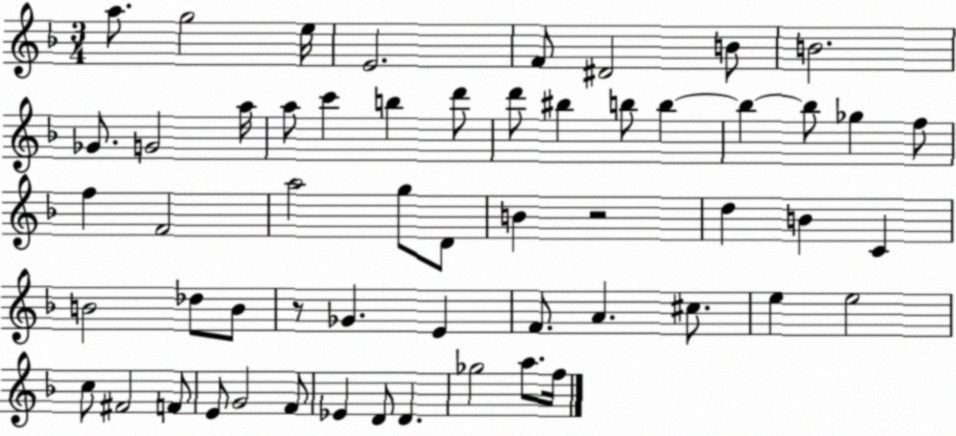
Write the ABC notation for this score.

X:1
T:
M:3/4
L:1/8
K:F
a3/2 g4 e/2 | E6 | F ^D4 =B | =B6 |
_G3/2 =G4 a/2 | a c'2 =b2 d' | d' ^b2 =b =b2- | =b2- =b _g2 f |
f2 F4 | a4 g D | =B2 z4 | d2 =B2 C2 |
=B4 _d =B | z _G3 E2 | F3/2 A3 ^c3/2 | e2 e4 |
c ^F4 =F | E G4 F | _E2 D D3 | _g4 a3/2 f/2 |]